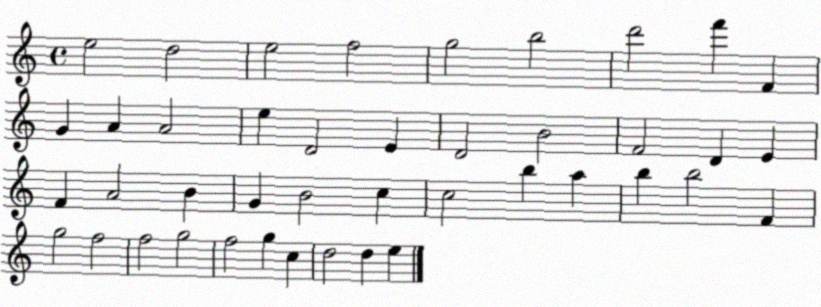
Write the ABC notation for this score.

X:1
T:
M:C
L:1/8
K:C
e4 d4 | e4 f4 | g4 b4 | d'4 f'2 F2 |
G2 A2 A4 | e2 D4 E2 | D4 B4 | F4 D2 E2 |
F2 A4 B2 | G2 B4 c2 | c4 b2 a2 | b2 b4 F2 |
g4 f4 | f4 g4 | f4 g2 c2 | d4 d2 e2 |]